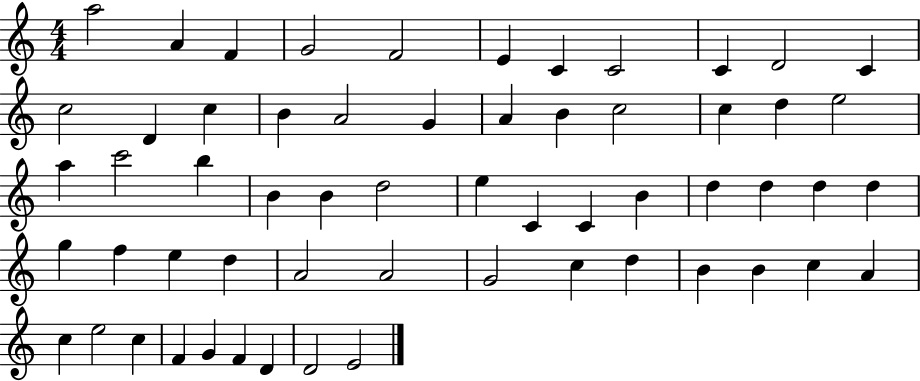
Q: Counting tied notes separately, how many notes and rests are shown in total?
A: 59